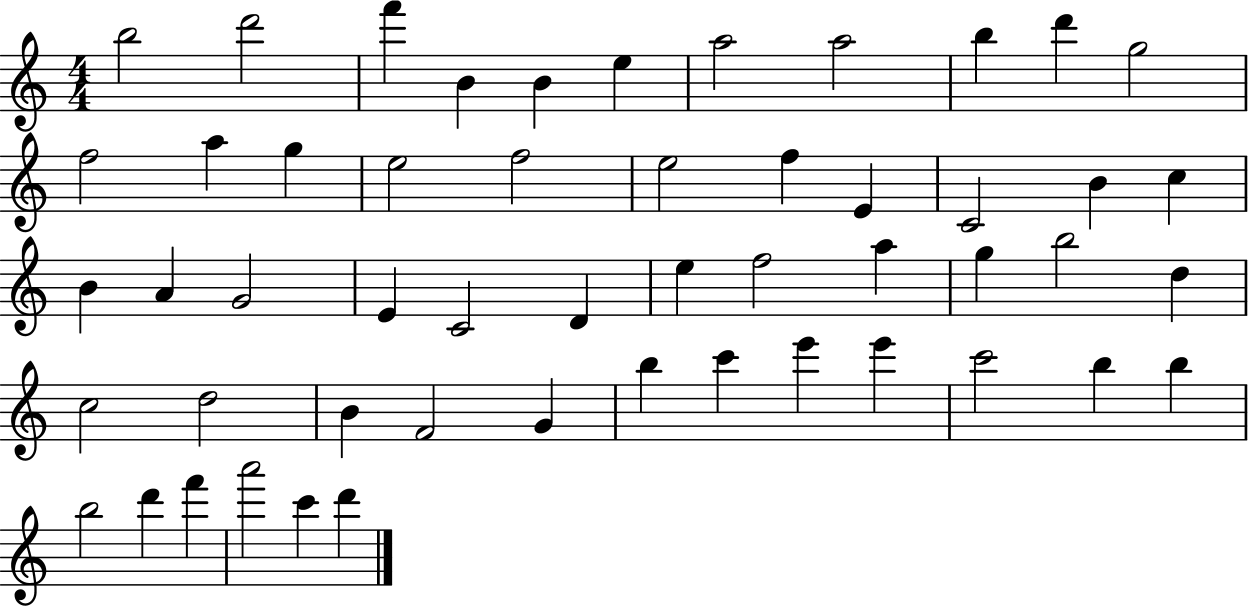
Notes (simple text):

B5/h D6/h F6/q B4/q B4/q E5/q A5/h A5/h B5/q D6/q G5/h F5/h A5/q G5/q E5/h F5/h E5/h F5/q E4/q C4/h B4/q C5/q B4/q A4/q G4/h E4/q C4/h D4/q E5/q F5/h A5/q G5/q B5/h D5/q C5/h D5/h B4/q F4/h G4/q B5/q C6/q E6/q E6/q C6/h B5/q B5/q B5/h D6/q F6/q A6/h C6/q D6/q